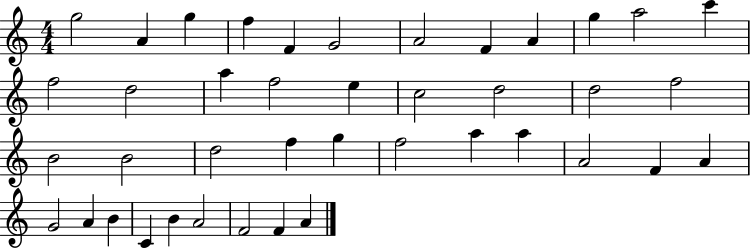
G5/h A4/q G5/q F5/q F4/q G4/h A4/h F4/q A4/q G5/q A5/h C6/q F5/h D5/h A5/q F5/h E5/q C5/h D5/h D5/h F5/h B4/h B4/h D5/h F5/q G5/q F5/h A5/q A5/q A4/h F4/q A4/q G4/h A4/q B4/q C4/q B4/q A4/h F4/h F4/q A4/q